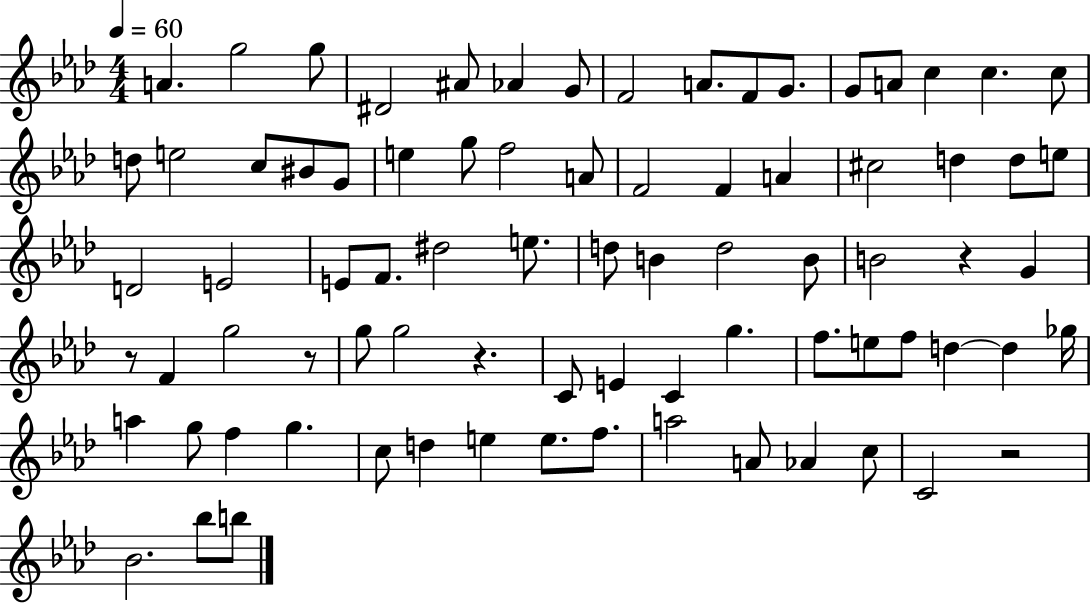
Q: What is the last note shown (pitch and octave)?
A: B5